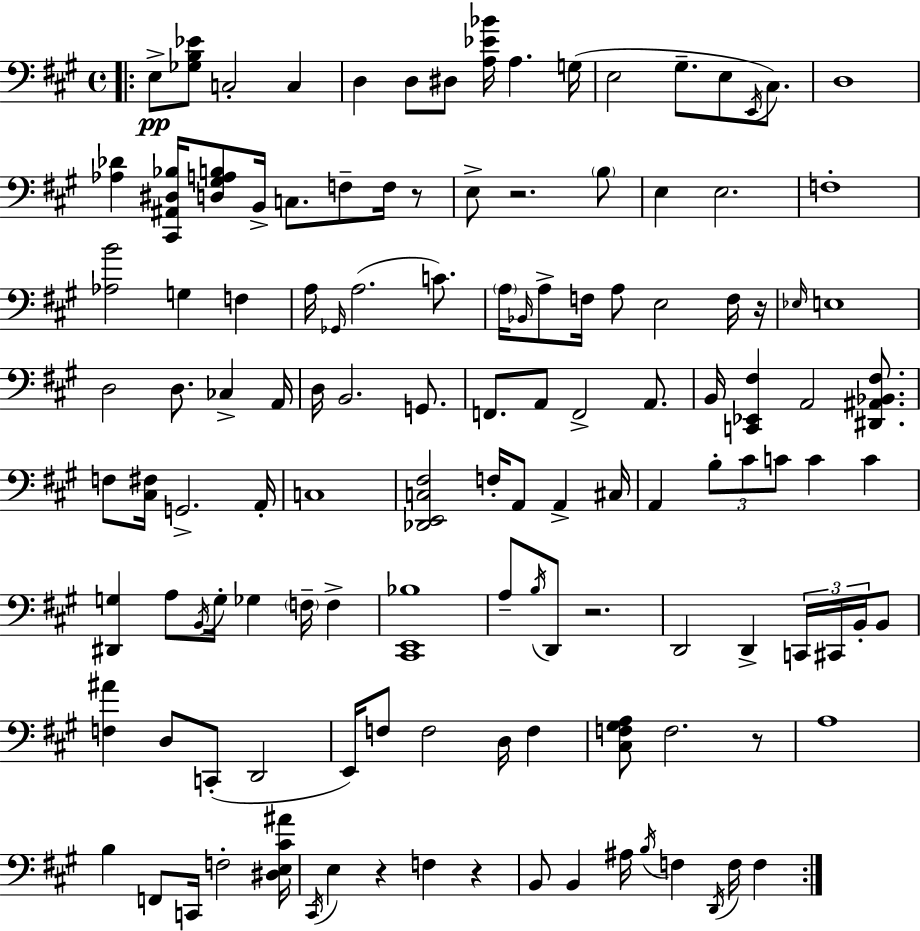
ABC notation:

X:1
T:
M:C
L:1/8
K:A clef=bass
|: !pp!!accent!E, [_G,B,_E] .=C,4 =C,2 | D,2 D, ^D, [A,_E_B]/2 A,3 (=G,/2 | E,4 !tenuto!G,3/2 E, {/E,,/2} C,3/2) | D,8 |
[_A,_D]2 [C,,^A,,^D,_B,]/2 [=D,G,=A,=B,] !accent!=B,,/2 =C,3/2 !tenuto!=F, =F,/2 z | !accent!E, z6 B, | E,2 E,6 | .=F,8 |
[_A,B]4 =G,2 =F,2 | A,/2 {_G,,/2} (A,6 =C3/2) | A,/2 {_B,,/2} !accent!A, =F,/2 A, E,4 =F,/2 z/2 | {_E,/2} =E,8 |
D,4 D,3/2 !accent!_C,2 A,,/2 | D,/2 B,,6 =G,,3/2 | =F,,3/2 A,, !accent!=F,,4 A,,3/2 | B,,/2 [=C,,_E,,F,]2 A,,4 [^D,,^A,,_B,,F,]3/2 |
=F, [C,^F,]/2 !accent!=G,,6 .A,,/2 | =C,8 | [_D,,E,,=C,F,]4 .=F,/2 A,, !accent!A,,2 ^C,/2 | A,,2 (3.B, C =C =C2 =C2 |
[^D,,=G,]2 A, {/B,,/2} .=G,/2 _G,2 !tenuto!=F,/2 !accent!=F,2 | [C,,E,,_B,]8 | !tenuto!A, {/B,/2} D,, z6 | D,,4 !accent!D,,2 (3=C,,/2 ^C,,/2 .B,,/2 B,, |
[=F,^A]2 D, (.=C,, D,,4 | E,,/2) =F, =F,4 D,/2 =F,2 | [C,=F,G,A,] =F,6 z | A,8 |
B,2 =F,, =C,,/2 .=F,4 [^D,E,^C^A]/2 | {/C,,/2} E,2 z2 =F,2 z2 | B,, B,,2 ^A,/2 {/B,/2} =F,2 {/D,,/2} =F,/2 =F,2 :|